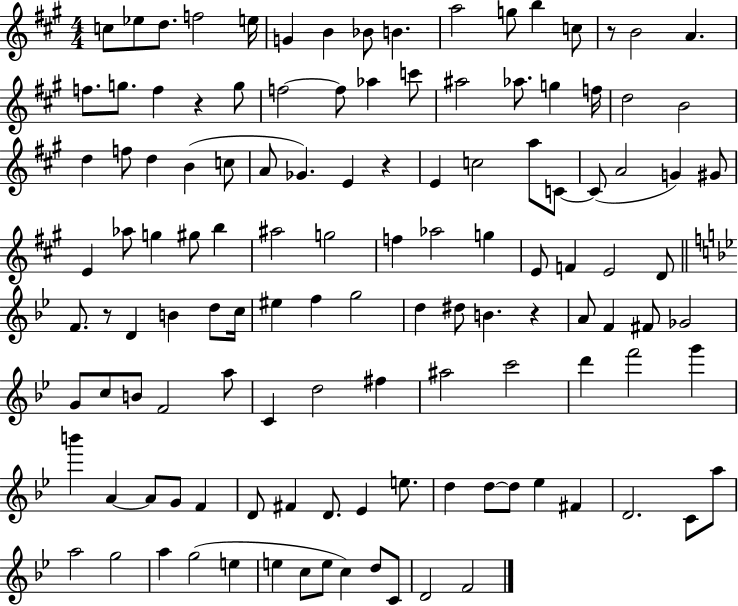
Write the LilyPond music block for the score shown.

{
  \clef treble
  \numericTimeSignature
  \time 4/4
  \key a \major
  c''8 ees''8 d''8. f''2 e''16 | g'4 b'4 bes'8 b'4. | a''2 g''8 b''4 c''8 | r8 b'2 a'4. | \break f''8. g''8. f''4 r4 g''8 | f''2~ f''8 aes''4 c'''8 | ais''2 aes''8. g''4 f''16 | d''2 b'2 | \break d''4 f''8 d''4 b'4( c''8 | a'8 ges'4.) e'4 r4 | e'4 c''2 a''8 c'8~ | c'8( a'2 g'4) gis'8 | \break e'4 aes''8 g''4 gis''8 b''4 | ais''2 g''2 | f''4 aes''2 g''4 | e'8 f'4 e'2 d'8 | \break \bar "||" \break \key g \minor f'8. r8 d'4 b'4 d''8 c''16 | eis''4 f''4 g''2 | d''4 dis''8 b'4. r4 | a'8 f'4 fis'8 ges'2 | \break g'8 c''8 b'8 f'2 a''8 | c'4 d''2 fis''4 | ais''2 c'''2 | d'''4 f'''2 g'''4 | \break b'''4 a'4~ a'8 g'8 f'4 | d'8 fis'4 d'8. ees'4 e''8. | d''4 d''8~ d''8 ees''4 fis'4 | d'2. c'8 a''8 | \break a''2 g''2 | a''4 g''2( e''4 | e''4 c''8 e''8 c''4) d''8 c'8 | d'2 f'2 | \break \bar "|."
}